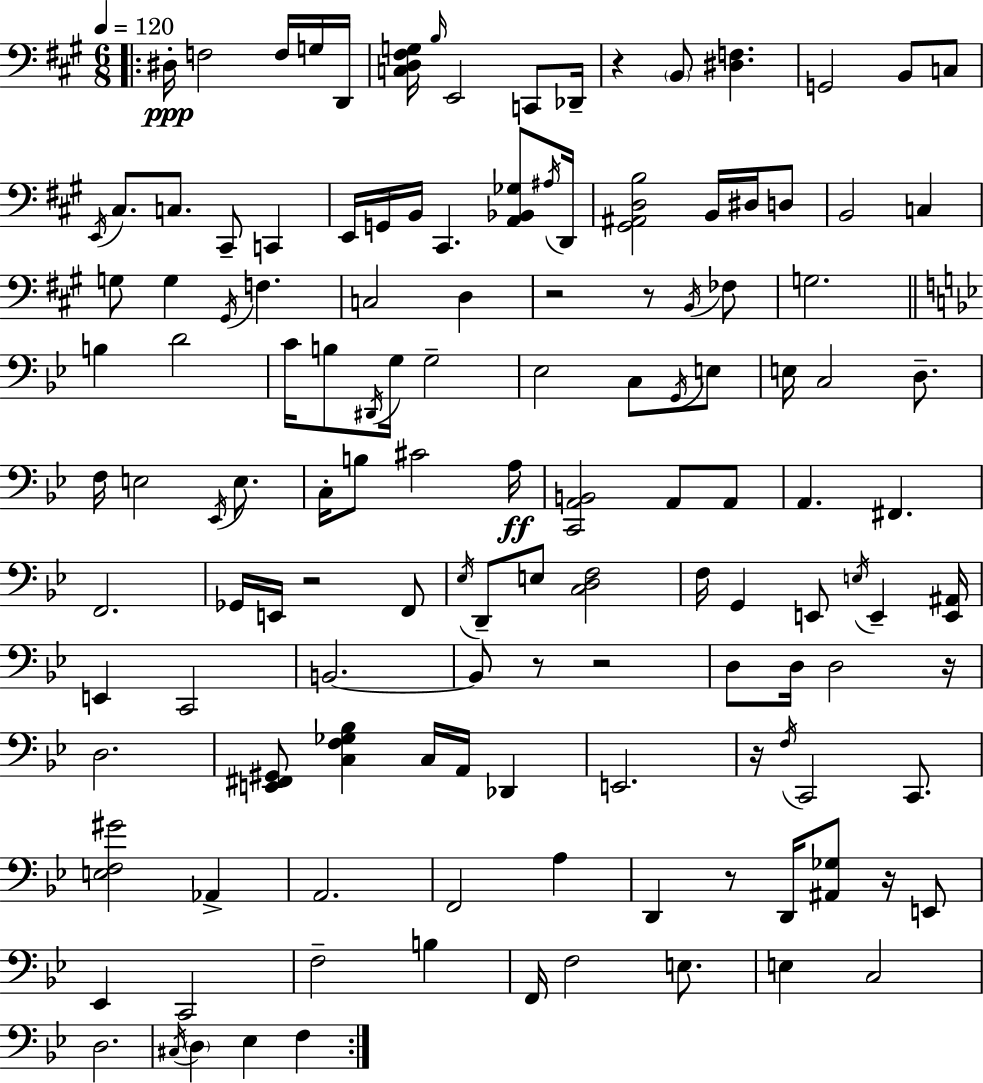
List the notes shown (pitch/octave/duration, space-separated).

D#3/s F3/h F3/s G3/s D2/s [C3,D3,F#3,G3]/s {B3/s} E2/h C2/e Db2/s R/q B2/e [D#3,F3]/q. G2/h B2/e C3/e {E2/s} C#3/e. C3/e. C#2/e C2/q E2/s G2/s B2/s C#2/q. [A2,Bb2,Gb3]/e {A#3/s} D2/s [G#2,A#2,D3,B3]/h B2/s D#3/s D3/e B2/h C3/q G3/e G3/q {G#2/s} F3/q. C3/h D3/q R/h R/e {B2/s} Fb3/e G3/h. B3/q D4/h C4/s B3/e {D#2/s} G3/s G3/h Eb3/h C3/e {G2/s} E3/e E3/s C3/h D3/e. F3/s E3/h {Eb2/s} E3/e. C3/s B3/e C#4/h A3/s [C2,A2,B2]/h A2/e A2/e A2/q. F#2/q. F2/h. Gb2/s E2/s R/h F2/e {Eb3/s} D2/e E3/e [C3,D3,F3]/h F3/s G2/q E2/e {E3/s} E2/q [E2,A#2]/s E2/q C2/h B2/h. B2/e R/e R/h D3/e D3/s D3/h R/s D3/h. [E2,F#2,G#2]/e [C3,F3,Gb3,Bb3]/q C3/s A2/s Db2/q E2/h. R/s {F3/s} C2/h C2/e. [E3,F3,G#4]/h Ab2/q A2/h. F2/h A3/q D2/q R/e D2/s [A#2,Gb3]/e R/s E2/e Eb2/q C2/h F3/h B3/q F2/s F3/h E3/e. E3/q C3/h D3/h. {C#3/s} D3/q Eb3/q F3/q